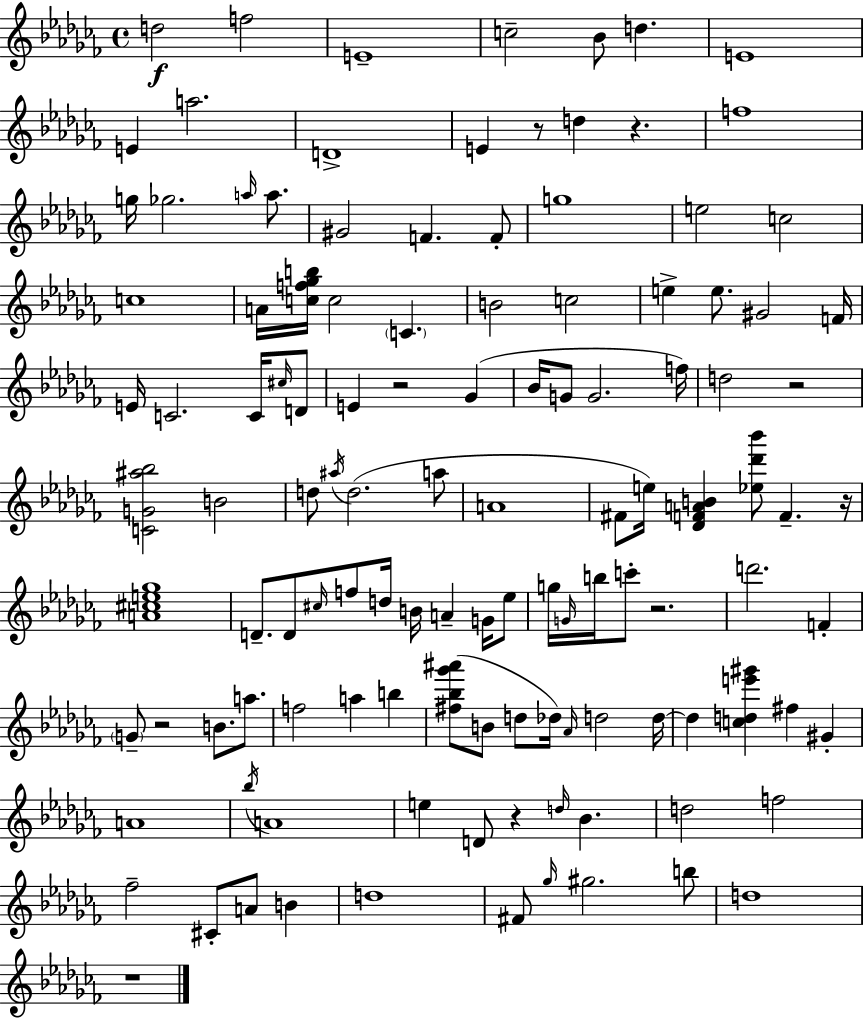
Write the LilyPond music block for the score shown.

{
  \clef treble
  \time 4/4
  \defaultTimeSignature
  \key aes \minor
  d''2\f f''2 | e'1-- | c''2-- bes'8 d''4. | e'1 | \break e'4 a''2. | d'1-> | e'4 r8 d''4 r4. | f''1 | \break g''16 ges''2. \grace { a''16 } a''8. | gis'2 f'4. f'8-. | g''1 | e''2 c''2 | \break c''1 | a'16 <c'' f'' ges'' b''>16 c''2 \parenthesize c'4. | b'2 c''2 | e''4-> e''8. gis'2 f'16 | \break e'16 c'2. c'16 \grace { cis''16 } d'8 | e'4 r2 ges'4( | bes'16 g'8 g'2. f''16) | d''2 r2 | \break <c' g' ais'' bes''>2 b'2 | d''8 \acciaccatura { ais''16 } d''2.( a''8 | a'1 | fis'8 e''16) <des' f' a' b'>4 <ees'' des''' bes'''>8 f'4.-- r16 | \break <a' cis'' e'' ges''>1 | d'8.-- d'8 \grace { cis''16 } f''8 d''16 b'16 a'4-- g'16 ees''8 | g''16 \grace { g'16 } b''16 c'''8-. r2. | d'''2. f'4-. | \break \parenthesize g'8-- r2 b'8. a''8. | f''2 a''4 b''4 | <fis'' bes'' ges''' ais'''>8( b'8 d''8 des''16) \grace { aes'16 } d''2 d''16~ | d''4 <c'' d'' e''' gis'''>4 fis''4 gis'4-. | \break a'1 | \acciaccatura { bes''16 } a'1 | e''4 d'8 r4 \grace { d''16 } bes'4. | d''2 f''2 | \break fes''2-- cis'8-. a'8 b'4 | d''1 | fis'8 \grace { ges''16 } gis''2. b''8 | d''1 | \break r1 | \bar "|."
}